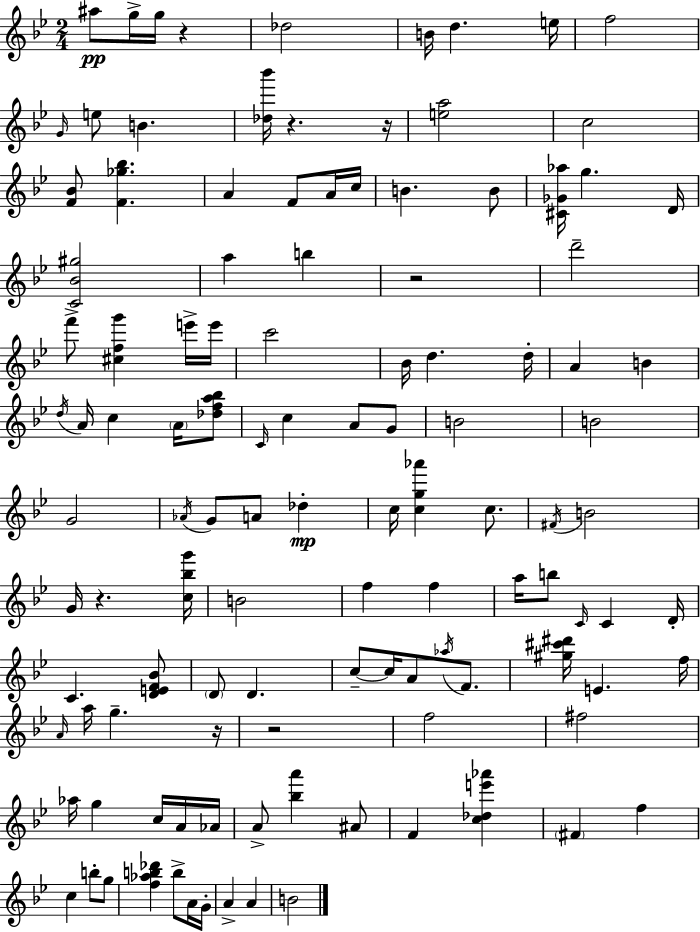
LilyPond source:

{
  \clef treble
  \numericTimeSignature
  \time 2/4
  \key bes \major
  ais''8\pp g''16-> g''16 r4 | des''2 | b'16 d''4. e''16 | f''2 | \break \grace { g'16 } e''8 b'4. | <des'' bes'''>16 r4. r16 | <e'' a''>2 | c''2 | \break <f' bes'>8 <f' ges'' bes''>4. | a'4 f'8 a'16 c''16 | b'4. b'8 | <cis' ges' aes''>16 g''4. d'16 | \break <c' bes' gis''>2 | a''4 b''4 | r2 | d'''2-- | \break f'''8-> <cis'' f'' g'''>4 e'''16-> e'''16 | c'''2 | bes'16 d''4. d''16-. | a'4 b'4 | \break \acciaccatura { d''16 } a'16 c''4 \parenthesize a'16 <des'' f'' a'' bes''>8 | \grace { c'16 } c''4 a'8 g'8 | b'2 | b'2 | \break g'2 | \acciaccatura { aes'16 } g'8 a'8 des''4-.\mp | c''16 <c'' g'' aes'''>4 c''8. | \acciaccatura { fis'16 } b'2 | \break g'16 r4. <c'' bes'' g'''>16 | b'2 | f''4 f''4 | a''16 b''8 \grace { c'16 } c'4 d'16-. | \break c'4. <d' e' f' bes'>8 | \parenthesize d'8 d'4. | c''8--~ c''16 a'8 \acciaccatura { aes''16 } f'8. | <gis'' cis''' dis'''>16 e'4. f''16 | \break \grace { a'16 } a''16 g''4.-- r16 | r2 | f''2 | fis''2 | \break aes''16 g''4 c''16 a'16 aes'16 | a'8-> <bes'' a'''>4 ais'8 | f'4 <c'' des'' e''' aes'''>4 | \parenthesize fis'4 f''4 | \break c''4 b''8-. g''8 | <f'' aes'' b'' des'''>4 b''8-> a'16 g'16-. | a'4-> a'4 | b'2 | \break \bar "|."
}